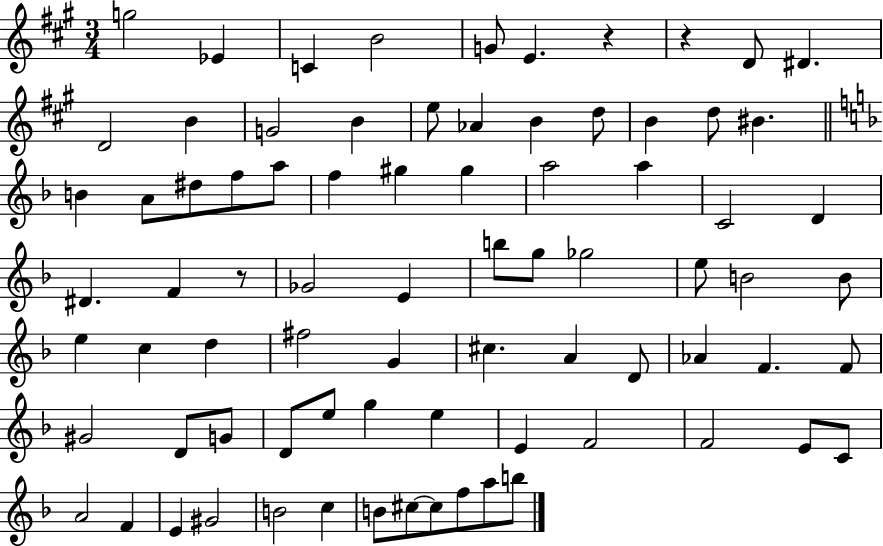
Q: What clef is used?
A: treble